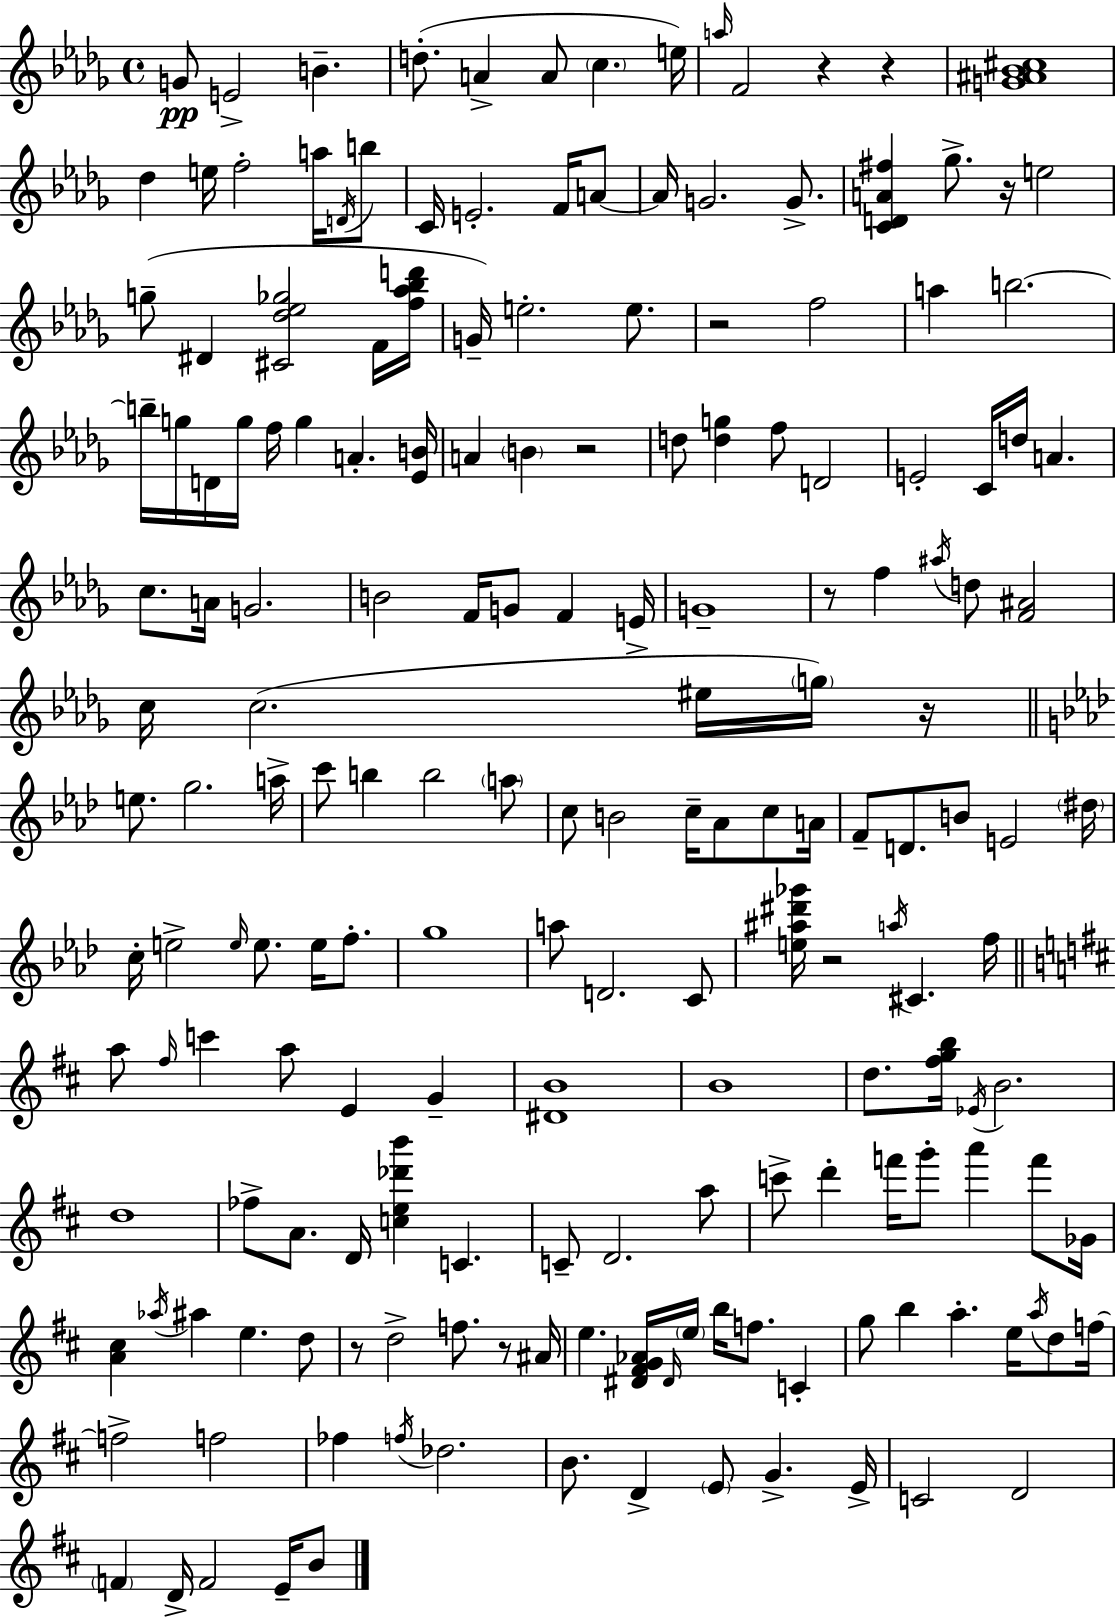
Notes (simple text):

G4/e E4/h B4/q. D5/e. A4/q A4/e C5/q. E5/s {A5/s} F4/h R/q R/q [G4,A#4,Bb4,C#5]/w Db5/q E5/s F5/h A5/s {D4/s} B5/e C4/s E4/h. F4/s A4/e A4/s G4/h. G4/e. [C4,D4,A4,F#5]/q Gb5/e. R/s E5/h G5/e D#4/q [C#4,Db5,Eb5,Gb5]/h F4/s [F5,Ab5,Bb5,D6]/s G4/s E5/h. E5/e. R/h F5/h A5/q B5/h. B5/s G5/s D4/s G5/s F5/s G5/q A4/q. [Eb4,B4]/s A4/q B4/q R/h D5/e [D5,G5]/q F5/e D4/h E4/h C4/s D5/s A4/q. C5/e. A4/s G4/h. B4/h F4/s G4/e F4/q E4/s G4/w R/e F5/q {A#5/s} D5/e [F4,A#4]/h C5/s C5/h. E#5/s G5/s R/s E5/e. G5/h. A5/s C6/e B5/q B5/h A5/e C5/e B4/h C5/s Ab4/e C5/e A4/s F4/e D4/e. B4/e E4/h D#5/s C5/s E5/h {E5/s} E5/e. E5/s F5/e. G5/w A5/e D4/h. C4/e [E5,A#5,D#6,Gb6]/s R/h {A5/s} C#4/q. F5/s A5/e {F#5/s} C6/q A5/e E4/q G4/q [D#4,B4]/w B4/w D5/e. [F#5,G5,B5]/s {Eb4/s} B4/h. D5/w Fb5/e A4/e. D4/s [C5,E5,Db6,B6]/q C4/q. C4/e D4/h. A5/e C6/e D6/q F6/s G6/e A6/q F6/e Gb4/s [A4,C#5]/q {Ab5/s} A#5/q E5/q. D5/e R/e D5/h F5/e. R/e A#4/s E5/q. [D#4,F#4,G4,Ab4]/s {D#4/s} E5/s B5/s F5/e. C4/q G5/e B5/q A5/q. E5/s {A5/s} D5/e F5/s F5/h F5/h Fb5/q {F5/s} Db5/h. B4/e. D4/q E4/e G4/q. E4/s C4/h D4/h F4/q D4/s F4/h E4/s B4/e